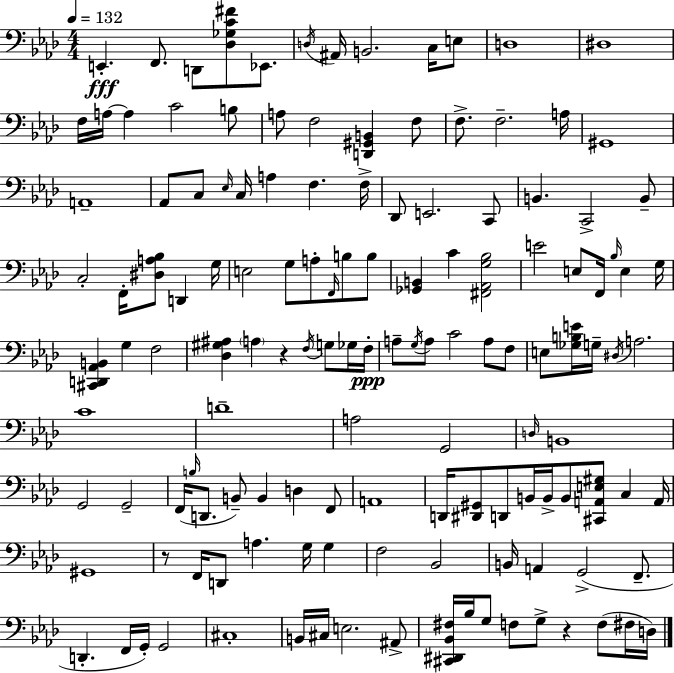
E2/q. F2/e. D2/e [Db3,Gb3,C4,F#4]/e Eb2/e. {D3/s} A#2/s B2/h. C3/s E3/e D3/w D#3/w F3/s A3/s A3/q C4/h B3/e A3/e F3/h [D2,G#2,B2]/q F3/e F3/e. F3/h. A3/s G#2/w A2/w Ab2/e C3/e {Eb3/s} C3/s A3/q F3/q. F3/s Db2/e E2/h. C2/e B2/q. C2/h B2/e C3/h F2/s [D#3,A3,Bb3]/e D2/q G3/s E3/h G3/e A3/e {F2/s} B3/e B3/e [Gb2,B2]/q C4/q [F#2,Ab2,G3,Bb3]/h E4/h E3/e F2/s {Bb3/s} E3/q G3/s [C#2,D2,Ab2,B2]/q G3/q F3/h [Db3,G#3,A#3]/q A3/q R/q {F3/s} G3/e Gb3/s F3/s A3/e {G3/s} A3/e C4/h A3/e F3/e E3/e [Gb3,B3,E4]/s G3/s {D#3/s} A3/h. C4/w D4/w A3/h G2/h {D3/s} B2/w G2/h G2/h F2/s {B3/s} D2/e. B2/e B2/q D3/q F2/e A2/w D2/s [D#2,G#2]/e D2/e B2/s B2/s B2/e [C#2,A2,E3,G#3]/e C3/q A2/s G#2/w R/e F2/s D2/e A3/q. G3/s G3/q F3/h Bb2/h B2/s A2/q G2/h F2/e. D2/q. F2/s G2/s G2/h C#3/w B2/s C#3/s E3/h. A#2/e [C#2,D#2,Bb2,F#3]/s Bb3/s G3/e F3/e G3/e R/q F3/e F#3/s D3/s